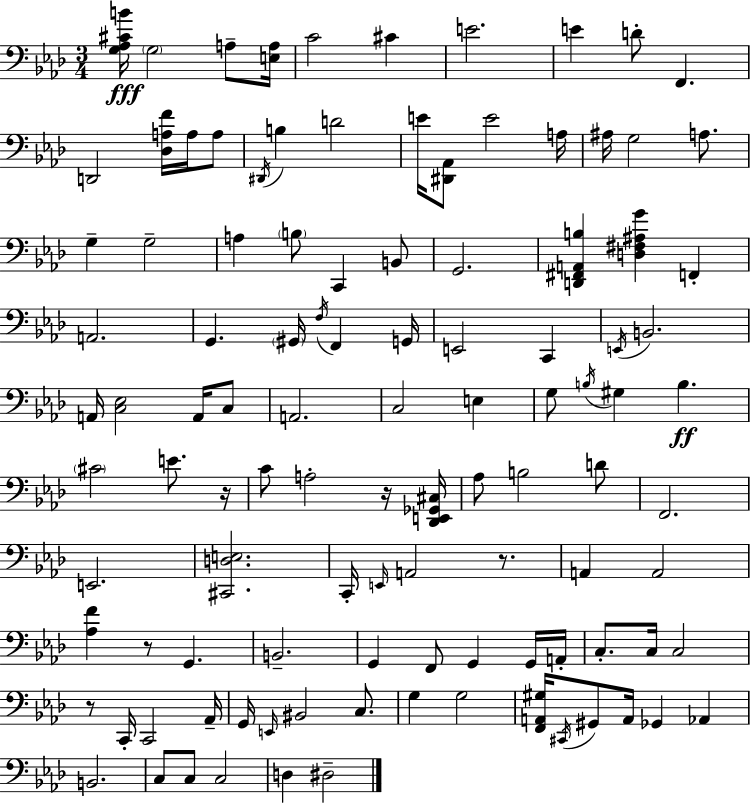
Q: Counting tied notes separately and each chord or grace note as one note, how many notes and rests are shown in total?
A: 108